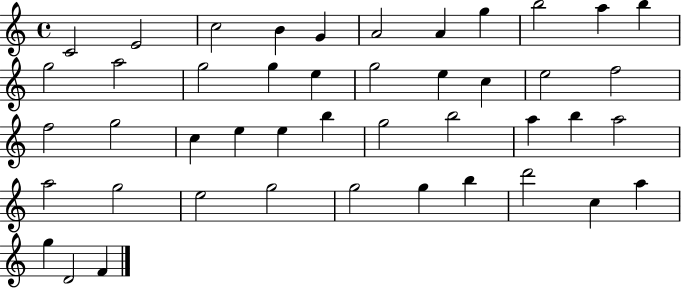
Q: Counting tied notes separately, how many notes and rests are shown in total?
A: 45